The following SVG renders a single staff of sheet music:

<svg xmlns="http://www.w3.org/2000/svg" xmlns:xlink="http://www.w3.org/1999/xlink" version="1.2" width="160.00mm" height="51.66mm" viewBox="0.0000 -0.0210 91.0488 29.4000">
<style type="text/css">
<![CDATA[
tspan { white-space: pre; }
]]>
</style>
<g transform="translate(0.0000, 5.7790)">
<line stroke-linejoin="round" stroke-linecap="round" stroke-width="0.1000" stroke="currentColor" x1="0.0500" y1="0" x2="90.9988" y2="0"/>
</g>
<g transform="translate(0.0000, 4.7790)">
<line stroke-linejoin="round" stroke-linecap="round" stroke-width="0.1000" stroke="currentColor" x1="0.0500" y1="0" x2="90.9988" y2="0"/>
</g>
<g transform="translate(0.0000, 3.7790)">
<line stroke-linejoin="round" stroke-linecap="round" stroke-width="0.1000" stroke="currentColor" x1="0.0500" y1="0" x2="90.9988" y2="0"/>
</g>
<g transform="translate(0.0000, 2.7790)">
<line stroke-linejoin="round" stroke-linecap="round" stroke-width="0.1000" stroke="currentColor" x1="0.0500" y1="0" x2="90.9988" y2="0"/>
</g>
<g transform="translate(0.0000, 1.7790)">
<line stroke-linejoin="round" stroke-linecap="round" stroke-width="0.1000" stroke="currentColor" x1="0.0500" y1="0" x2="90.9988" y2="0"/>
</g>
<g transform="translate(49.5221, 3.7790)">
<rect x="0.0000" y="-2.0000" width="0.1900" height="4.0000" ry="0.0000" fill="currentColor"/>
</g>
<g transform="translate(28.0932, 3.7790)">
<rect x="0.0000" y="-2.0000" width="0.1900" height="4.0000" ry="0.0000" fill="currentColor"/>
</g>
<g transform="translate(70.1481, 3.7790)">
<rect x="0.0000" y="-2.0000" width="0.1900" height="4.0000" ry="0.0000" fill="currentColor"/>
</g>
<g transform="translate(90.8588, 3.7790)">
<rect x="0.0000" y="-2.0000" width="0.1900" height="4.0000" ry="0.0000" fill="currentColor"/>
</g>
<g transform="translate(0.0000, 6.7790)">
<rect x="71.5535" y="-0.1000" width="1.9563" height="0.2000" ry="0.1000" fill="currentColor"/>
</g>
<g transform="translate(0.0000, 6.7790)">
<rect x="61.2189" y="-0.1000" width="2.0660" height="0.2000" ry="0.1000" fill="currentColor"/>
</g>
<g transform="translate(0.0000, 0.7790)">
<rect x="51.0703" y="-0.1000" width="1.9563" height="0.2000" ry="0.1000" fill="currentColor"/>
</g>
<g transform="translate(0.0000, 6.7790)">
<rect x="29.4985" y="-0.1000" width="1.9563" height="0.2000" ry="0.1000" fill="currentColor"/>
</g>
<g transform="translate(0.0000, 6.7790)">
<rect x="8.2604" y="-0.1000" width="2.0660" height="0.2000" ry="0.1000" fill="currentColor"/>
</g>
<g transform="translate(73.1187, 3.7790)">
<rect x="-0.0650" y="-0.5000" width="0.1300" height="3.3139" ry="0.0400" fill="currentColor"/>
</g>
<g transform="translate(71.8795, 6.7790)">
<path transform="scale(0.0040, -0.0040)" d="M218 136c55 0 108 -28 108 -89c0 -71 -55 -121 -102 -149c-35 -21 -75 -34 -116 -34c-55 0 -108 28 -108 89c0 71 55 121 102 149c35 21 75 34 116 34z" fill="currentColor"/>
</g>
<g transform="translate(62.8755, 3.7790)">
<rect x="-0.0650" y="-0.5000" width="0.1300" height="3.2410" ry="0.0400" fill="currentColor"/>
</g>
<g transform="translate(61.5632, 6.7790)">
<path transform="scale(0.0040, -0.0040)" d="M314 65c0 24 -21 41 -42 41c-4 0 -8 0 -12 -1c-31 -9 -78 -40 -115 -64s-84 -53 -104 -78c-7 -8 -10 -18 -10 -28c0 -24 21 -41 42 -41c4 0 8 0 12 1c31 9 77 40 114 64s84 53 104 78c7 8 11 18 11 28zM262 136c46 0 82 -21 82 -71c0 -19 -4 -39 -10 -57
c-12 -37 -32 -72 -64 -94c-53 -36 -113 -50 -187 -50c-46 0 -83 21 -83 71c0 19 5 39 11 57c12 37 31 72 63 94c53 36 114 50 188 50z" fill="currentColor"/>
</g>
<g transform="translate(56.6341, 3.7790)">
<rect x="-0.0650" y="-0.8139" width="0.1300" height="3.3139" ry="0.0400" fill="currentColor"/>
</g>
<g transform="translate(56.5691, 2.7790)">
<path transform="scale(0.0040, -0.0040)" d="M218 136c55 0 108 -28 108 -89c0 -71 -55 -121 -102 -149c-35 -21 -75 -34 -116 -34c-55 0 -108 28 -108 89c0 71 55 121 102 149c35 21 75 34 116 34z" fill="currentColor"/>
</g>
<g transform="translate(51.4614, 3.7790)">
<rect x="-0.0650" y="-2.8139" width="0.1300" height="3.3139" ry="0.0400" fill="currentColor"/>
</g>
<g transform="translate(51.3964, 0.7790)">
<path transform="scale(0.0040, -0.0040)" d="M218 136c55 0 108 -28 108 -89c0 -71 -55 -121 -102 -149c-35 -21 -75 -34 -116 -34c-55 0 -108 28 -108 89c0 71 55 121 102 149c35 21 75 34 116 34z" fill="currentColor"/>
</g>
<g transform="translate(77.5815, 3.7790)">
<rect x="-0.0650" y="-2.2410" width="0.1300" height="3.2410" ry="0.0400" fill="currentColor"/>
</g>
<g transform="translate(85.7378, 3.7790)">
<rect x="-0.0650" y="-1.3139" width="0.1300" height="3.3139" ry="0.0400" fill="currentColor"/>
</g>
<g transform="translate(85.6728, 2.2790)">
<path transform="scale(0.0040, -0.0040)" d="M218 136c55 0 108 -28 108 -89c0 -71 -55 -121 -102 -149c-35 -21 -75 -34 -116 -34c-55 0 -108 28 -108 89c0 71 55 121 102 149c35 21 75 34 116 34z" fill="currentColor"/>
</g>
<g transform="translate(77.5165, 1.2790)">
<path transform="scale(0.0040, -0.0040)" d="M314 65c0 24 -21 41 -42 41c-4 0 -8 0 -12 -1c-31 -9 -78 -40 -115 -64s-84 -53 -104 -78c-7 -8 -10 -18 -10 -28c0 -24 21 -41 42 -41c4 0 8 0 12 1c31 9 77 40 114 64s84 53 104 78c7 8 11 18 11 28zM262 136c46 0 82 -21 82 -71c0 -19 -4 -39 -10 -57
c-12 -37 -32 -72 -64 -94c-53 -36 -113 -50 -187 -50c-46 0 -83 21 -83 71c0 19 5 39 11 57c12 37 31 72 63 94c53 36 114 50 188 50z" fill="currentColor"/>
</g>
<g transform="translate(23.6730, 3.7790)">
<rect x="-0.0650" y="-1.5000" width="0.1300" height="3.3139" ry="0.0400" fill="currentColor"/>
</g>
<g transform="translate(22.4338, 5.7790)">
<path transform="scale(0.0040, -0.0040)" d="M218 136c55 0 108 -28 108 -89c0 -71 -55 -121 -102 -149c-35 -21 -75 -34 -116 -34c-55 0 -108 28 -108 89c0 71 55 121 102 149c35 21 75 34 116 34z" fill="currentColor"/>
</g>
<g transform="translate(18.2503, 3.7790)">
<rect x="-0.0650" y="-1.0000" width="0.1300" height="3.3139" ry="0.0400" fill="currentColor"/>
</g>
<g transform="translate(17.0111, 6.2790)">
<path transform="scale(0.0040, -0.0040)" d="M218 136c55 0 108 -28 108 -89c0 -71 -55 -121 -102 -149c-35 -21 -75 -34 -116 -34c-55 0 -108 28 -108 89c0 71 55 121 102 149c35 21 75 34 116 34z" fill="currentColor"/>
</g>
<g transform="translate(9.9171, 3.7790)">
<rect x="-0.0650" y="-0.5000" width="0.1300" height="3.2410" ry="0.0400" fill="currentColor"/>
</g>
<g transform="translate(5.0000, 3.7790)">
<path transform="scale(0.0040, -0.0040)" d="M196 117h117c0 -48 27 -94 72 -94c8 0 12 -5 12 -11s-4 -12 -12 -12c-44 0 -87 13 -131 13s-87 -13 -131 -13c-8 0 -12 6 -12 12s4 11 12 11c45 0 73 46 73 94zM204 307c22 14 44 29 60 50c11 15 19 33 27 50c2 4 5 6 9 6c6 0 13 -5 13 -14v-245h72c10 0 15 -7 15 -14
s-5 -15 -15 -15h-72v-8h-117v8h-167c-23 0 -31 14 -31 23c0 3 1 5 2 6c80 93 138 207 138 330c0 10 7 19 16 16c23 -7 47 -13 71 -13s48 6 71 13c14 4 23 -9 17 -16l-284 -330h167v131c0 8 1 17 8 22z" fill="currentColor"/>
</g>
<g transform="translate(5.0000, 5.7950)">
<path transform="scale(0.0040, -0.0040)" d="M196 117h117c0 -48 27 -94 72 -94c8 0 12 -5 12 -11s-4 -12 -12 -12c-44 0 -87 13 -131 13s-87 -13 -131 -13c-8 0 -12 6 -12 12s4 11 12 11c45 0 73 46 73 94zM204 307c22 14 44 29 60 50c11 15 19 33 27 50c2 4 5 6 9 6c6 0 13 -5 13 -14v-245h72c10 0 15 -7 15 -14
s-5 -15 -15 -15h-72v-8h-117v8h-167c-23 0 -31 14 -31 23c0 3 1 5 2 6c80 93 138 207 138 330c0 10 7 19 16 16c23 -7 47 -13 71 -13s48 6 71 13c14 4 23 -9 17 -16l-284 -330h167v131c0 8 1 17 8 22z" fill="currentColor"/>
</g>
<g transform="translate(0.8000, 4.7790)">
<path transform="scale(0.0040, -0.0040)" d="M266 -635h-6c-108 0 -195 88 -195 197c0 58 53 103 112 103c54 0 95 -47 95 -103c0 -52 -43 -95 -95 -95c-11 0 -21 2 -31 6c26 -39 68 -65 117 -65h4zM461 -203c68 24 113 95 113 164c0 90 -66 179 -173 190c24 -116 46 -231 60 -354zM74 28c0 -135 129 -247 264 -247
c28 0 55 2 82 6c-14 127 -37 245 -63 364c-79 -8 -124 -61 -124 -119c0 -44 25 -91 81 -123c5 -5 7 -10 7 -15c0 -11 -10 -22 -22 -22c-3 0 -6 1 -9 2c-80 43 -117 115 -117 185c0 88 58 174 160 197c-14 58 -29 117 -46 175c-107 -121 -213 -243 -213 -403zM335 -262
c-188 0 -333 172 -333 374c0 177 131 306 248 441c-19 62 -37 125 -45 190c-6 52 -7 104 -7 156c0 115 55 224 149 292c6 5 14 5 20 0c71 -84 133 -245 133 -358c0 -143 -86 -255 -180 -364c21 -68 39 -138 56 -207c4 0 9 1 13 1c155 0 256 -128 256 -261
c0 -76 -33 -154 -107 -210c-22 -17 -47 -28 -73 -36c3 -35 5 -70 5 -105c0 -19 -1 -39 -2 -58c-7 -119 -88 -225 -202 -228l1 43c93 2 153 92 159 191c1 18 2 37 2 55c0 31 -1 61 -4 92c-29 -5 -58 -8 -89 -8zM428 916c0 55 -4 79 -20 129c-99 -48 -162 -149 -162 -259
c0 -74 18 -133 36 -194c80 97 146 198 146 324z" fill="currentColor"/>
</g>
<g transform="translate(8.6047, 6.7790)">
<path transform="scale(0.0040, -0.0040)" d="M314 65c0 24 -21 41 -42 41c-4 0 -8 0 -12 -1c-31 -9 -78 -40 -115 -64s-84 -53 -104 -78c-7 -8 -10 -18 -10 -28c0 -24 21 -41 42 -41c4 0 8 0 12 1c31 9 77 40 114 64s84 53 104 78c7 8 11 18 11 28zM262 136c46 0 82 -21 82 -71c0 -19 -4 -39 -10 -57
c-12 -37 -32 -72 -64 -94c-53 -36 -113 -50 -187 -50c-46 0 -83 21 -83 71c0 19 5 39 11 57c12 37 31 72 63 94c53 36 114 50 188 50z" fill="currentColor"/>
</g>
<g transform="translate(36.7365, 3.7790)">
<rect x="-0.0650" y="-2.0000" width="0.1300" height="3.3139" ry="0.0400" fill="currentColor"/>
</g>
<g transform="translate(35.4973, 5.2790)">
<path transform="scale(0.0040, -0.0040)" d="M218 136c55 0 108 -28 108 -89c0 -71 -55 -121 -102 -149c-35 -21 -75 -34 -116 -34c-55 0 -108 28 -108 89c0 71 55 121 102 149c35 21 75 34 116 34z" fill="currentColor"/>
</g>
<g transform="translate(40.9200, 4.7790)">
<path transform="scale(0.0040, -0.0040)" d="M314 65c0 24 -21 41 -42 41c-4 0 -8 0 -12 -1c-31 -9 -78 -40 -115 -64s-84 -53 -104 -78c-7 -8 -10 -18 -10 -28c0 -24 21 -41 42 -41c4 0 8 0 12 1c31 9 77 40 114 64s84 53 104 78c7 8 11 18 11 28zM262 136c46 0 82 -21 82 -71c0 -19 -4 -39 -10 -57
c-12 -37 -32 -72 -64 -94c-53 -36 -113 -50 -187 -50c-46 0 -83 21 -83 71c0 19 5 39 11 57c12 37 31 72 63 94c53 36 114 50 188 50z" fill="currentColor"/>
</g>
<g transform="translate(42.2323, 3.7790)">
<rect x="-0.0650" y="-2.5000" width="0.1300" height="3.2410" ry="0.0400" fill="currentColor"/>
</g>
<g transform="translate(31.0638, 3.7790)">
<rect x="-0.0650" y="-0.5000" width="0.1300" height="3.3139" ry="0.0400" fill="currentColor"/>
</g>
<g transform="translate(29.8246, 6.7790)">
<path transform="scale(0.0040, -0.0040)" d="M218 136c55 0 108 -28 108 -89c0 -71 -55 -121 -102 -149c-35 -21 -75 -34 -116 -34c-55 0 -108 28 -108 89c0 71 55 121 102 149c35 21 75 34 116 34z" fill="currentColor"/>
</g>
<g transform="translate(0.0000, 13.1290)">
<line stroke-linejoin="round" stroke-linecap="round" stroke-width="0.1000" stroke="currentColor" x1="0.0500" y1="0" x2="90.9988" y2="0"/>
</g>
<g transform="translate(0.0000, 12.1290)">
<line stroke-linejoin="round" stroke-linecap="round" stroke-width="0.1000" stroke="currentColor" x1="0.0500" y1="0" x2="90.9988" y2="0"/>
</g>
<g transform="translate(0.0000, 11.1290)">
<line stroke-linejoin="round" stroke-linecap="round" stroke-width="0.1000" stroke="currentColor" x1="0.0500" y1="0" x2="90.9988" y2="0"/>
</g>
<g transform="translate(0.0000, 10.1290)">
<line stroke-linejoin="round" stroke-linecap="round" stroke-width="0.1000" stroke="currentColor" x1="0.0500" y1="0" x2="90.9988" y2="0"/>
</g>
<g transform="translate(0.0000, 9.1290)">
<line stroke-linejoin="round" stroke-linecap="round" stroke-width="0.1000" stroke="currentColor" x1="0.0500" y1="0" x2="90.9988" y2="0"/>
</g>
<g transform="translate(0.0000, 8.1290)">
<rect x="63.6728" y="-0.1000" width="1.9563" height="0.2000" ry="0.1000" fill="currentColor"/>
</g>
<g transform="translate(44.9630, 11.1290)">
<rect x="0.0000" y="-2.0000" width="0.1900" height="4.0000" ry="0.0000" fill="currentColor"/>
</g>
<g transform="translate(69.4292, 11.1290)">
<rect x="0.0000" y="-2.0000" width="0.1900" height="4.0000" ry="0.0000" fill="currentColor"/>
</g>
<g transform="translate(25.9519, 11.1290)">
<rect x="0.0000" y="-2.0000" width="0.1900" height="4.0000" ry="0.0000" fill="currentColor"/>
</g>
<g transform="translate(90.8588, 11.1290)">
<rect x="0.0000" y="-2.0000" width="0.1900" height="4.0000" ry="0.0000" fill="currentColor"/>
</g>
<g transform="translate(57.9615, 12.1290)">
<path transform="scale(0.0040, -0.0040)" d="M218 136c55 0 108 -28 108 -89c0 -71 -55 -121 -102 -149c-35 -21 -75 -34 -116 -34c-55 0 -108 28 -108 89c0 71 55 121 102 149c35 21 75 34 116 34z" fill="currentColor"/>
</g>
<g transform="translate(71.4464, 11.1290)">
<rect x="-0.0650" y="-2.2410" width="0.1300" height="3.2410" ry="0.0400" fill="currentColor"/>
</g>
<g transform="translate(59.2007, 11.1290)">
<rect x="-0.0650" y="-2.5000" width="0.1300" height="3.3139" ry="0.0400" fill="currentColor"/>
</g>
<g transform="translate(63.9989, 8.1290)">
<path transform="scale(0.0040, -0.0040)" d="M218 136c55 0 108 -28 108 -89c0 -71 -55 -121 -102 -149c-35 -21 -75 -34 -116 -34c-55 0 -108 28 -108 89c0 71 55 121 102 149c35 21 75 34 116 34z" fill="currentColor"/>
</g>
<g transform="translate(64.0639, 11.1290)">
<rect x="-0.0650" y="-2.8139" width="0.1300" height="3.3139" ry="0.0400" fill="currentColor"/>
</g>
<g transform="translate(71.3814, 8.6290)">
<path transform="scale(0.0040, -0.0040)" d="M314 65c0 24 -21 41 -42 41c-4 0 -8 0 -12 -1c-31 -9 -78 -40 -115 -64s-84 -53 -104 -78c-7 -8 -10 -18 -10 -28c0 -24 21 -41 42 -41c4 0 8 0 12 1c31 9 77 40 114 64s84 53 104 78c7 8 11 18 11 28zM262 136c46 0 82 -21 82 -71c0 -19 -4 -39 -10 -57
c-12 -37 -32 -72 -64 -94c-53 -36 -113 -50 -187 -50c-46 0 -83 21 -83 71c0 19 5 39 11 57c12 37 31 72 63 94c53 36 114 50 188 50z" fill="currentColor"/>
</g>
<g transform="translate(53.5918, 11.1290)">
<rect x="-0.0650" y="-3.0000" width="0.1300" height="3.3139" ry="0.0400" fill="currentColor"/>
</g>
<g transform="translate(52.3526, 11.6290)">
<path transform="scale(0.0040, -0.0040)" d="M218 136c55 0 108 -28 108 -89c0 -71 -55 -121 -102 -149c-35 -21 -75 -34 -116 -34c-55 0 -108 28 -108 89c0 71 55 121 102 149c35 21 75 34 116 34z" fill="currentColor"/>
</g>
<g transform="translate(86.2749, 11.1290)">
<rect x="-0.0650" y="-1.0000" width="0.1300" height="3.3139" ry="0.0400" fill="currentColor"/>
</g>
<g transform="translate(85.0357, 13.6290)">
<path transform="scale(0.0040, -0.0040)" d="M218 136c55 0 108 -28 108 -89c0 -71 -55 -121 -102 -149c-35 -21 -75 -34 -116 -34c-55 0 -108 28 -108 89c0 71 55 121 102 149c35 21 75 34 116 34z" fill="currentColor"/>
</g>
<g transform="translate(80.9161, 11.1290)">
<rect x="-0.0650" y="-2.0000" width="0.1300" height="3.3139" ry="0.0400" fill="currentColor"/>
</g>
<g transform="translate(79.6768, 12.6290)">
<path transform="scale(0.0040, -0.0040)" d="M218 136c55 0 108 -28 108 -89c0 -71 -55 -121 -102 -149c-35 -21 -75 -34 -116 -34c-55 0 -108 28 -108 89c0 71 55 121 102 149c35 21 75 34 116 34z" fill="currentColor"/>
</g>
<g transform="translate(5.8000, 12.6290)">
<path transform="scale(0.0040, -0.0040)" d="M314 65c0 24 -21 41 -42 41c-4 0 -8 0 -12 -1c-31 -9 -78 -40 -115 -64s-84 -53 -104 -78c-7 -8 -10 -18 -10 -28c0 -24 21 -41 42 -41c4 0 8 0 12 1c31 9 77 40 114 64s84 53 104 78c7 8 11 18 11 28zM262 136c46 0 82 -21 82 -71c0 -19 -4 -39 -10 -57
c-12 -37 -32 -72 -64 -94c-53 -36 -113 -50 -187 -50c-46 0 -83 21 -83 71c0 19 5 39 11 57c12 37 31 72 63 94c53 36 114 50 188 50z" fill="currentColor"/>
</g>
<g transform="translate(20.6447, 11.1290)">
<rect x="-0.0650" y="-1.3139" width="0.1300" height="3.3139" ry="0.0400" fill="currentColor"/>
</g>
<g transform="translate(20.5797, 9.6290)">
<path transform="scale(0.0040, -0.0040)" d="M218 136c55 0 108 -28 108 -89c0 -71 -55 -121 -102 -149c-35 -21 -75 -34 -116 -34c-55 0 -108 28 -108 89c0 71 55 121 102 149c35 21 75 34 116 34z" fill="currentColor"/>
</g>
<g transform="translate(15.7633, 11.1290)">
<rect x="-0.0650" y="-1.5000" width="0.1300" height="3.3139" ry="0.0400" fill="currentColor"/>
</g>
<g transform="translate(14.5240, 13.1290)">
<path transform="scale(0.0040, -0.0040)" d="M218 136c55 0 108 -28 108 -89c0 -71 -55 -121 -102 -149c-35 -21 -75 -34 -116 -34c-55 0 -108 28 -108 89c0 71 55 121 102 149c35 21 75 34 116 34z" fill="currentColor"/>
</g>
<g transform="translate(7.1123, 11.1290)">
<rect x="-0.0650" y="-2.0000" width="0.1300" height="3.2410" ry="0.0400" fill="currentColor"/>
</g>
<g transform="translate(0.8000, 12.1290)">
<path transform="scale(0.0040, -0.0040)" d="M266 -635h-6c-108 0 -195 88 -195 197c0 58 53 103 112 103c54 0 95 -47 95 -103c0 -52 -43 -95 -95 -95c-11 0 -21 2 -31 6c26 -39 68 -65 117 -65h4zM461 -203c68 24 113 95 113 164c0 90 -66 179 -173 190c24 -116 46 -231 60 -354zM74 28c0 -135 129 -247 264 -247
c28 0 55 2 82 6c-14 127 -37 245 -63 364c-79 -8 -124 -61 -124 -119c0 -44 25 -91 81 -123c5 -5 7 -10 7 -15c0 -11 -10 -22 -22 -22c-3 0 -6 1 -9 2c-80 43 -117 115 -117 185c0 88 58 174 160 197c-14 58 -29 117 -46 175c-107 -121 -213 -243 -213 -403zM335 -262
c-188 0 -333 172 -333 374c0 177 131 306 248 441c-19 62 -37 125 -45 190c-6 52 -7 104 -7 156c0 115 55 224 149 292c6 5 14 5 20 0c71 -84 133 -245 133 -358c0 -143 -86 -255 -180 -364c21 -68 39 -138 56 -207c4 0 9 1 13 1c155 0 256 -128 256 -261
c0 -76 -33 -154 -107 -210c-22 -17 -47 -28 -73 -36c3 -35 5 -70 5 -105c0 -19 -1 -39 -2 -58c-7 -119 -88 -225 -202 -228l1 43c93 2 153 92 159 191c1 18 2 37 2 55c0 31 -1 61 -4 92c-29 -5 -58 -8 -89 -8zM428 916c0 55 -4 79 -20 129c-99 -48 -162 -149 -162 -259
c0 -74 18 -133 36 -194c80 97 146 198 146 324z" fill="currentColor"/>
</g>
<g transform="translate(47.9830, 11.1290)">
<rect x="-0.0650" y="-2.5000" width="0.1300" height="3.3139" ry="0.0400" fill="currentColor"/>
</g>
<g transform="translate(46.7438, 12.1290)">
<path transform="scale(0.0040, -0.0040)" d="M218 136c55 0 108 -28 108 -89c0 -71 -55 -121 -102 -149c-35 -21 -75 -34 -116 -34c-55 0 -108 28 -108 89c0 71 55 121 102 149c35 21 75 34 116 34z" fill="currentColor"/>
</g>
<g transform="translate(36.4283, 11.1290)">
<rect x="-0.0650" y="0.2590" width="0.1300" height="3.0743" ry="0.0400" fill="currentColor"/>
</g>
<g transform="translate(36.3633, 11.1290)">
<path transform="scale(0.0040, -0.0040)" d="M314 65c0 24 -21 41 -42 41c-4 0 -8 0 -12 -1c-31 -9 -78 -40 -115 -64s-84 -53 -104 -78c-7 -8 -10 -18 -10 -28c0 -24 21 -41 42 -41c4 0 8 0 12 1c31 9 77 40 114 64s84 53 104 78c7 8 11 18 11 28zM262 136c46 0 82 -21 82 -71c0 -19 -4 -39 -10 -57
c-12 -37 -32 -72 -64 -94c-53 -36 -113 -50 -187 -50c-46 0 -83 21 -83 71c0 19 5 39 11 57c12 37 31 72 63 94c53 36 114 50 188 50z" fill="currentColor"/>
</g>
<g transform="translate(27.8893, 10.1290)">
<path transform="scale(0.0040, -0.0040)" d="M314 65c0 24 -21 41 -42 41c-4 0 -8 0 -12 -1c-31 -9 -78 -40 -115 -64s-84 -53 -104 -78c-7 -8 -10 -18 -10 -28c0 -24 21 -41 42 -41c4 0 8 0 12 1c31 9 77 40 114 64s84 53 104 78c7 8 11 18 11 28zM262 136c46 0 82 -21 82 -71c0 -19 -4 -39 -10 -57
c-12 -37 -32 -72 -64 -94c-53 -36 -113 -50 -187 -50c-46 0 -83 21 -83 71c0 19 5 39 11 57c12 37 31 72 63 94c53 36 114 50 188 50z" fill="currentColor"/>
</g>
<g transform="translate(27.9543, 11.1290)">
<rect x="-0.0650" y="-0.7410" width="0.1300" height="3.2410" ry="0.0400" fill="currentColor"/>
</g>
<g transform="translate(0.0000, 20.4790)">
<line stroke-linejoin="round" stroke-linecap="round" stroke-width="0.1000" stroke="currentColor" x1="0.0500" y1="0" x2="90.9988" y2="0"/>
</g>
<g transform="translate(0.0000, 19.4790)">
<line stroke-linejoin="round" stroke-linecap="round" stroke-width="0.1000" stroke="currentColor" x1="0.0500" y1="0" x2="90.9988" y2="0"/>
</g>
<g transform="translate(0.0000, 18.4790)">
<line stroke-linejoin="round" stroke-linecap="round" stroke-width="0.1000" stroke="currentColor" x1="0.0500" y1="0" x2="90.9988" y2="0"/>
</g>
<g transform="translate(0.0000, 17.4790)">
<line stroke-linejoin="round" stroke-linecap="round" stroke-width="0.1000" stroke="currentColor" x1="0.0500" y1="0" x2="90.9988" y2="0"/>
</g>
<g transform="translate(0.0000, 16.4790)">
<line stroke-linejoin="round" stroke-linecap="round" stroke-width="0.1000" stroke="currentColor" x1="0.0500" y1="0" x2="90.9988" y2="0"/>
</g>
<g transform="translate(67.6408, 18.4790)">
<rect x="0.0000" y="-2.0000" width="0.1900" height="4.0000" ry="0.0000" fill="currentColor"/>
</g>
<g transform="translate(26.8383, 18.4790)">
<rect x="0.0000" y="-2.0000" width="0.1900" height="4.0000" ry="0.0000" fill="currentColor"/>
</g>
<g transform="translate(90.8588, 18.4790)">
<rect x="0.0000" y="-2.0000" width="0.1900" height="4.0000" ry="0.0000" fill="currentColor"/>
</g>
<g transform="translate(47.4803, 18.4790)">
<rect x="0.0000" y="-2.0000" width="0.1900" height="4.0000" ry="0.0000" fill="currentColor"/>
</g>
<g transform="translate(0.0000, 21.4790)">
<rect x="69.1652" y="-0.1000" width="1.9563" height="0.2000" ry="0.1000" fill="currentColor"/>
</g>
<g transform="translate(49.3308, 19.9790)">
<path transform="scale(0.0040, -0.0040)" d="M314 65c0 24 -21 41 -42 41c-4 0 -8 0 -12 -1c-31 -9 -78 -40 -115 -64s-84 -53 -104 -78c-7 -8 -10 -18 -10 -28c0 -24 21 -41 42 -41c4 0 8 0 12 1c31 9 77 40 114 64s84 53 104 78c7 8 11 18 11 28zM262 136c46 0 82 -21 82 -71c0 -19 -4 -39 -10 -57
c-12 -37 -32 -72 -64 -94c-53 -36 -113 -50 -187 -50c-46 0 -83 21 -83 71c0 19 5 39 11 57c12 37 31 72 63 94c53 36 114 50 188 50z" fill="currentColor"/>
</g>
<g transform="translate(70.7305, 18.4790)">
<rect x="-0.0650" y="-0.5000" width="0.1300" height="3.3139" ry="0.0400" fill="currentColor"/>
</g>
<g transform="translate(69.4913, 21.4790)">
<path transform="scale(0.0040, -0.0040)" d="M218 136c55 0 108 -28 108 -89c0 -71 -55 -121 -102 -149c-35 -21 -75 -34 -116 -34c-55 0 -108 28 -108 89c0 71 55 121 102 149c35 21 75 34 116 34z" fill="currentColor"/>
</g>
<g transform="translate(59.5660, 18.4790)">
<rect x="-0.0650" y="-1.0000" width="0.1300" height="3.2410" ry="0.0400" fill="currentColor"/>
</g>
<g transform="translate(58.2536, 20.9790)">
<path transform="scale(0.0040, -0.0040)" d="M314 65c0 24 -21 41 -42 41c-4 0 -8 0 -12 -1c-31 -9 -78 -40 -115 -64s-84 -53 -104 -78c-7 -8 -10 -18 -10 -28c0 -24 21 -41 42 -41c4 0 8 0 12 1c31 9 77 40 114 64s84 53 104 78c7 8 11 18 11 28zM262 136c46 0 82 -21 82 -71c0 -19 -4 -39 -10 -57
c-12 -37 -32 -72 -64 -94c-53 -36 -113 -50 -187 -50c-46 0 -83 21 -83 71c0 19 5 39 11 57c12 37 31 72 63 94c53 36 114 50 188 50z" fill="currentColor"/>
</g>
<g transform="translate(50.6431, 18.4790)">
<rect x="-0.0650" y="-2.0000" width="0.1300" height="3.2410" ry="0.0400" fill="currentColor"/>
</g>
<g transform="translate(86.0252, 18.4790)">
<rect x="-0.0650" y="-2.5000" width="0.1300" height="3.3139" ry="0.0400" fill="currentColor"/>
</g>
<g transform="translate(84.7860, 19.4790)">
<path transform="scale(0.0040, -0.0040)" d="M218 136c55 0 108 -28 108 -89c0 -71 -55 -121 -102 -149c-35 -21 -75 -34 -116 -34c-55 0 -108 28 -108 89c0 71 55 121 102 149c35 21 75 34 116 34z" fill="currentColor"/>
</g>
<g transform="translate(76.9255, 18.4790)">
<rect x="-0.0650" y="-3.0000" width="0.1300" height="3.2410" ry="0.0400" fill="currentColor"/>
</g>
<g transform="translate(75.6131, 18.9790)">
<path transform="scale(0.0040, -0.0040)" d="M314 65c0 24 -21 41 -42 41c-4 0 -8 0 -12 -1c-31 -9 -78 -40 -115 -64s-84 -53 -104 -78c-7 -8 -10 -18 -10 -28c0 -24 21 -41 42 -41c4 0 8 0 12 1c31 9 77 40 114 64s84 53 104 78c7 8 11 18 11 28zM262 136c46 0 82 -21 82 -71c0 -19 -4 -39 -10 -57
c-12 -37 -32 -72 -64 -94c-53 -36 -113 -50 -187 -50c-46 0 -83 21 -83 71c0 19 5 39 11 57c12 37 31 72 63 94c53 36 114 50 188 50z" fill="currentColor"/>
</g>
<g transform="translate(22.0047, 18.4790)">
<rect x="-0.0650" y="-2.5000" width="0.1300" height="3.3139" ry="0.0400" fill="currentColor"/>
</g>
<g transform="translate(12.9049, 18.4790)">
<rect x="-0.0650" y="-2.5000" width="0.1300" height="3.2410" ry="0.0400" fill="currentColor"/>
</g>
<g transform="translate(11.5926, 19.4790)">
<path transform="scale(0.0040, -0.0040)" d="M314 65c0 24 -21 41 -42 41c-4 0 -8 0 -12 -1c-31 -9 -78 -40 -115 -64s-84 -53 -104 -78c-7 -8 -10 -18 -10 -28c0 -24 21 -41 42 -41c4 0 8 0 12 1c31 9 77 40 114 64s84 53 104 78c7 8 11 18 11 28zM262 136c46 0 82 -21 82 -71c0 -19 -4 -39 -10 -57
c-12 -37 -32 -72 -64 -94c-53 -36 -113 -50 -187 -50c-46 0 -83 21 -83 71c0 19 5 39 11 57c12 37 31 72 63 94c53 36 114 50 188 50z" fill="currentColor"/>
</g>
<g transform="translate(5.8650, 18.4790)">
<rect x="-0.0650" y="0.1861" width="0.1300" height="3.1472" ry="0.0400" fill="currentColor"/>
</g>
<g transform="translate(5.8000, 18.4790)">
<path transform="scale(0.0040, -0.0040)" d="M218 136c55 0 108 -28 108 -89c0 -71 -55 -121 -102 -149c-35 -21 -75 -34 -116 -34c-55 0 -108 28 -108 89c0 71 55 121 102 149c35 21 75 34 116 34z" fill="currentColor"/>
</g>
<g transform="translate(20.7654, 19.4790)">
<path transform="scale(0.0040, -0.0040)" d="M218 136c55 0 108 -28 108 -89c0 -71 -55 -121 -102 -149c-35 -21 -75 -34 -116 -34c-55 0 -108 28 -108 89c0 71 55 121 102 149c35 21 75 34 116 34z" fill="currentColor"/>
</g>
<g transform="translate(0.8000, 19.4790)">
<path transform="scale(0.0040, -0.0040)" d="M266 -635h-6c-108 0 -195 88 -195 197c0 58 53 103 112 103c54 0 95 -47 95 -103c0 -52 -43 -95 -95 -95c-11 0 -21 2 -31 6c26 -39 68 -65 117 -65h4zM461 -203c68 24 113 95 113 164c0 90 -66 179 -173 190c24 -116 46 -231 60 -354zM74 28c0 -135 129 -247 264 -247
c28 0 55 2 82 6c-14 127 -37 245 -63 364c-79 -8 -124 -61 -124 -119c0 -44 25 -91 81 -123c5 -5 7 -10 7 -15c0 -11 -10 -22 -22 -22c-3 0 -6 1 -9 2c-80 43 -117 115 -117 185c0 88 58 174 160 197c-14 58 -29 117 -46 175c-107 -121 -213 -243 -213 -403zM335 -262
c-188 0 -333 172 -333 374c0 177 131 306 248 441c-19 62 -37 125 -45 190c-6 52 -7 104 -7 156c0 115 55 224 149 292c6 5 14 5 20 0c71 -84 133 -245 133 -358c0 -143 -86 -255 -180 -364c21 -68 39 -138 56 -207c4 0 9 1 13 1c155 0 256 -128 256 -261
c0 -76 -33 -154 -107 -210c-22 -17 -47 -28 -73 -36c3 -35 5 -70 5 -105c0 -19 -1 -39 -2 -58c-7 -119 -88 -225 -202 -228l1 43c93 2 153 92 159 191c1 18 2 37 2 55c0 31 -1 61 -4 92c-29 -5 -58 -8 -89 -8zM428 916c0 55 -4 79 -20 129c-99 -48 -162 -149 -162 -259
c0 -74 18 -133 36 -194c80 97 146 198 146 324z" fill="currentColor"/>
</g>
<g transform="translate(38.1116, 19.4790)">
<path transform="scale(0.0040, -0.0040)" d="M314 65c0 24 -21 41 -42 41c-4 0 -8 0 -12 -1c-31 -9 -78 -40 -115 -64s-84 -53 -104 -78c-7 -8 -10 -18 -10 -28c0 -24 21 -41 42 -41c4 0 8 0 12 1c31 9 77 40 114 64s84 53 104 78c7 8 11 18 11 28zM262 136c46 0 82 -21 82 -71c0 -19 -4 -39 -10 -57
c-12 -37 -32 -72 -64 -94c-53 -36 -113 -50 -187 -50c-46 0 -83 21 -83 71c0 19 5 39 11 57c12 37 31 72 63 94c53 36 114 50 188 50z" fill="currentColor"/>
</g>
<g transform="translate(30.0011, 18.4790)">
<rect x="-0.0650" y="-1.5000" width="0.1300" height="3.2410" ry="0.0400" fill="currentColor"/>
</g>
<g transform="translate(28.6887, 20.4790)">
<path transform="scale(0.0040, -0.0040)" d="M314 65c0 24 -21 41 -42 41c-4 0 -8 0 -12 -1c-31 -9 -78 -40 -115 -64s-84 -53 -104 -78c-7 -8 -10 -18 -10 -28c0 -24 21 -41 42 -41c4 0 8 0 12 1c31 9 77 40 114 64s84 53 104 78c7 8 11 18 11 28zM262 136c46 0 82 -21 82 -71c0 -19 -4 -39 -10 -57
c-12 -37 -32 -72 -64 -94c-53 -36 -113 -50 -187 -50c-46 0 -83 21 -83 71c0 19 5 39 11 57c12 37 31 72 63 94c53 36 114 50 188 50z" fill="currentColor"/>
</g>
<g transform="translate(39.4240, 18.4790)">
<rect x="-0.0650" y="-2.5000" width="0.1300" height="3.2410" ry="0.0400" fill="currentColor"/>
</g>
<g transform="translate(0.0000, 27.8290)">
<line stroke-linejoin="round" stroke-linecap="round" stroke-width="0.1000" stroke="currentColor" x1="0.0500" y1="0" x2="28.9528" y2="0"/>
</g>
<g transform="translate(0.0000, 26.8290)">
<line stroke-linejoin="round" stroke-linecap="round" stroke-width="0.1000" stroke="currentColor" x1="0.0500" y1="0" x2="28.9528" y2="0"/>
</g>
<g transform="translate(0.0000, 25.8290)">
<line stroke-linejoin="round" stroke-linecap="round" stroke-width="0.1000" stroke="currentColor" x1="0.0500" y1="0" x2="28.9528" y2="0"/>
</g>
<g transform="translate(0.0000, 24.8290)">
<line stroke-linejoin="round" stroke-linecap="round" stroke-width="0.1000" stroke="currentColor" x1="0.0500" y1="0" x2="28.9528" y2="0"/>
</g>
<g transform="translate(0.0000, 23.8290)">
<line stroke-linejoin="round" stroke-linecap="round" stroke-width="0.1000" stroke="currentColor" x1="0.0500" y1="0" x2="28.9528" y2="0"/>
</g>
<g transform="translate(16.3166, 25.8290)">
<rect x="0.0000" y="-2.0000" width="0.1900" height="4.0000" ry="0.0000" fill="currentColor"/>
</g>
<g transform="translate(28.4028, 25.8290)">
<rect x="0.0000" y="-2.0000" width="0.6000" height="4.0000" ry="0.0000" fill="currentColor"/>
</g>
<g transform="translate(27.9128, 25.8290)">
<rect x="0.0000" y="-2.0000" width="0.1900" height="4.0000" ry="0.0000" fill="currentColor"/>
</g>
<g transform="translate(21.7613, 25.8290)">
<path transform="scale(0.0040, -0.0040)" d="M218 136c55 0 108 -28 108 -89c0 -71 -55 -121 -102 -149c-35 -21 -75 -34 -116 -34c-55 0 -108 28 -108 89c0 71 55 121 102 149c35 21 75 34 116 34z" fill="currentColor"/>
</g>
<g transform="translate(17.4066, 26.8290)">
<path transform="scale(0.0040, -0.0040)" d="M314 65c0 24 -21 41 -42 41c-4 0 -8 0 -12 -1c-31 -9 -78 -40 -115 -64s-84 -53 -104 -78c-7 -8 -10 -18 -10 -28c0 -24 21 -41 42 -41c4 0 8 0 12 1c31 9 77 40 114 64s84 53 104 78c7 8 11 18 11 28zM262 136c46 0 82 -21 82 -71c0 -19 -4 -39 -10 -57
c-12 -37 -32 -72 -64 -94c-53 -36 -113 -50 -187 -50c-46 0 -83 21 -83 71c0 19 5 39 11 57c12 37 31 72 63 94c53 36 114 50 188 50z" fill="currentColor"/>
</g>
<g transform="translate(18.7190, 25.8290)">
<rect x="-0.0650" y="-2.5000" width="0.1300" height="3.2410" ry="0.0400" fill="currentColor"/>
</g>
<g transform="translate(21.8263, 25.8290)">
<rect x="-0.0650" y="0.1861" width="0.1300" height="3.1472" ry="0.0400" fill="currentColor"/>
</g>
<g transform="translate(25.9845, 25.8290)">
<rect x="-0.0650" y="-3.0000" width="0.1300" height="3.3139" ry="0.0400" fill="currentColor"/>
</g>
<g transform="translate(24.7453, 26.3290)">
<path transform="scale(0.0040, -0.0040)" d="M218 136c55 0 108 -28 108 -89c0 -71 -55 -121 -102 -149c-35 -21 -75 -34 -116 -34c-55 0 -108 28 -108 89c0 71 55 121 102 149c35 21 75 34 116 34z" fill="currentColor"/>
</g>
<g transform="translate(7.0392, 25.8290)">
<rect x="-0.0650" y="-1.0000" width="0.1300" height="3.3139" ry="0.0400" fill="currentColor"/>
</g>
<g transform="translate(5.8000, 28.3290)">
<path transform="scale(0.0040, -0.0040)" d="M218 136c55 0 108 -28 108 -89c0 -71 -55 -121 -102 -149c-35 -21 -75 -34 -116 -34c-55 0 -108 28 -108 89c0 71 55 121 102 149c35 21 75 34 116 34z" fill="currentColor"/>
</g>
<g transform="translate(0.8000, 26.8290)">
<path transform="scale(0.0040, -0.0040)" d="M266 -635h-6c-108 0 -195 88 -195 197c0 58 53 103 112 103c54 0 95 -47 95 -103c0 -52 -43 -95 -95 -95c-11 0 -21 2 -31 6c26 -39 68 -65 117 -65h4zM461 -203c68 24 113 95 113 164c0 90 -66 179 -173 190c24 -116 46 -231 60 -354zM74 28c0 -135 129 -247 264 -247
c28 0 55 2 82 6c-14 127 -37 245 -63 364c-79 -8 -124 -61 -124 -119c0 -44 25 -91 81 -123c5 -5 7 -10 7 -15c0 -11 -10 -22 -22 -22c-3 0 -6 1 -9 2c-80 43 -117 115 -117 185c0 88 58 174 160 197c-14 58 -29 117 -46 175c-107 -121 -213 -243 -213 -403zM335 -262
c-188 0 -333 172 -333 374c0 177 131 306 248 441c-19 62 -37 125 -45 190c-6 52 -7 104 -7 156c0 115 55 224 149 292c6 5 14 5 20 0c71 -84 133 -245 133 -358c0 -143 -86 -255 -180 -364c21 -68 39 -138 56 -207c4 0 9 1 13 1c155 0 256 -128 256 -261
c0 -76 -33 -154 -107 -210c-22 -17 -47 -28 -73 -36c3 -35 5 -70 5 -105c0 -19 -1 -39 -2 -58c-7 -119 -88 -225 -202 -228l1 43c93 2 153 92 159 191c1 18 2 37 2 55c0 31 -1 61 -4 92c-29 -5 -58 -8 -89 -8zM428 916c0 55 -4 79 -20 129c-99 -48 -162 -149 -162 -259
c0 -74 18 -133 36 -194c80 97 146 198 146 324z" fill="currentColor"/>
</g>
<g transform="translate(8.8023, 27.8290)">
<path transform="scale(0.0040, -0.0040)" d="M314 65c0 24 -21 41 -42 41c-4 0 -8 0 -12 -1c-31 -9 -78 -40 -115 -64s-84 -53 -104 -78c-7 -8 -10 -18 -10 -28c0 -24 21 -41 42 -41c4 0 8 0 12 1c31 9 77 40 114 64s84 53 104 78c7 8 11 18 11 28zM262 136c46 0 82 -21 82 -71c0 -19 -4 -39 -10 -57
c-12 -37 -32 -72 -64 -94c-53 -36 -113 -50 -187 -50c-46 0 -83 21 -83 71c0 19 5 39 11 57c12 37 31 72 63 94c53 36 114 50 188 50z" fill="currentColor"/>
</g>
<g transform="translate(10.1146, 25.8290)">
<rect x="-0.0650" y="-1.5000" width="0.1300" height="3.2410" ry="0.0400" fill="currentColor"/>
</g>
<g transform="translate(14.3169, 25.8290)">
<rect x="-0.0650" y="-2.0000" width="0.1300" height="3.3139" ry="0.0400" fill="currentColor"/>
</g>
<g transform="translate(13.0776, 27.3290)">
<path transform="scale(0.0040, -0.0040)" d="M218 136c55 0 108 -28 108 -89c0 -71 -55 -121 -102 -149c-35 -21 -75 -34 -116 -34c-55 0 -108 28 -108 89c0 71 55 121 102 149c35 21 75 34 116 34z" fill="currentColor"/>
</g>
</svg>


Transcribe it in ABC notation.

X:1
T:
M:4/4
L:1/8
K:C
C4 D2 E2 | C2 F2 G4 | a2 d2 C4 | C2 g4 e2 |
F4 E2 e2 | d4 B4 | G2 A2 G2 a2 | g4 F2 D2 |
B2 G4 G2 | E4 G4 | F4 D4 | C2 A4 G2 |
D2 E4 F2 | G4 B2 A2 |]